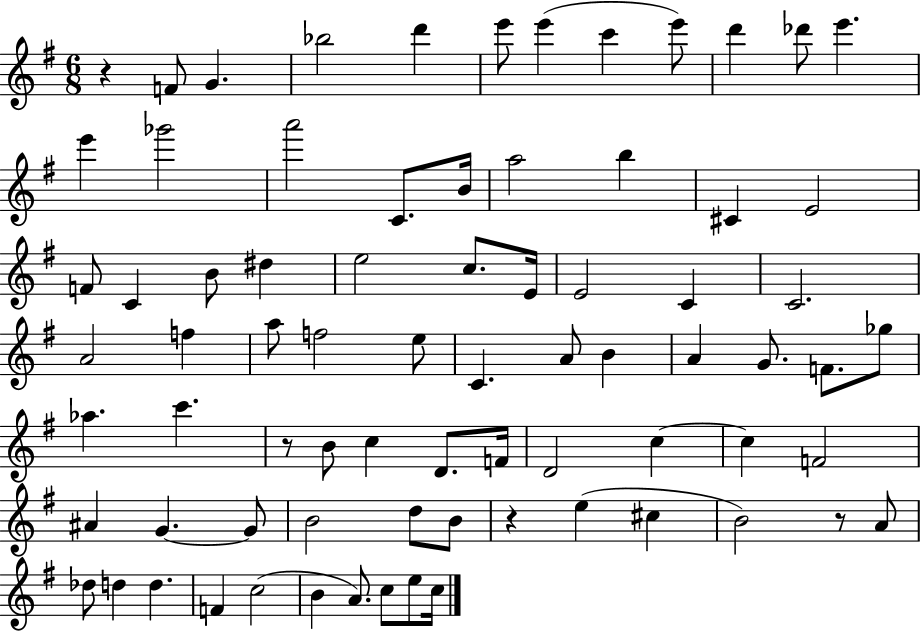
R/q F4/e G4/q. Bb5/h D6/q E6/e E6/q C6/q E6/e D6/q Db6/e E6/q. E6/q Gb6/h A6/h C4/e. B4/s A5/h B5/q C#4/q E4/h F4/e C4/q B4/e D#5/q E5/h C5/e. E4/s E4/h C4/q C4/h. A4/h F5/q A5/e F5/h E5/e C4/q. A4/e B4/q A4/q G4/e. F4/e. Gb5/e Ab5/q. C6/q. R/e B4/e C5/q D4/e. F4/s D4/h C5/q C5/q F4/h A#4/q G4/q. G4/e B4/h D5/e B4/e R/q E5/q C#5/q B4/h R/e A4/e Db5/e D5/q D5/q. F4/q C5/h B4/q A4/e. C5/e E5/e C5/s